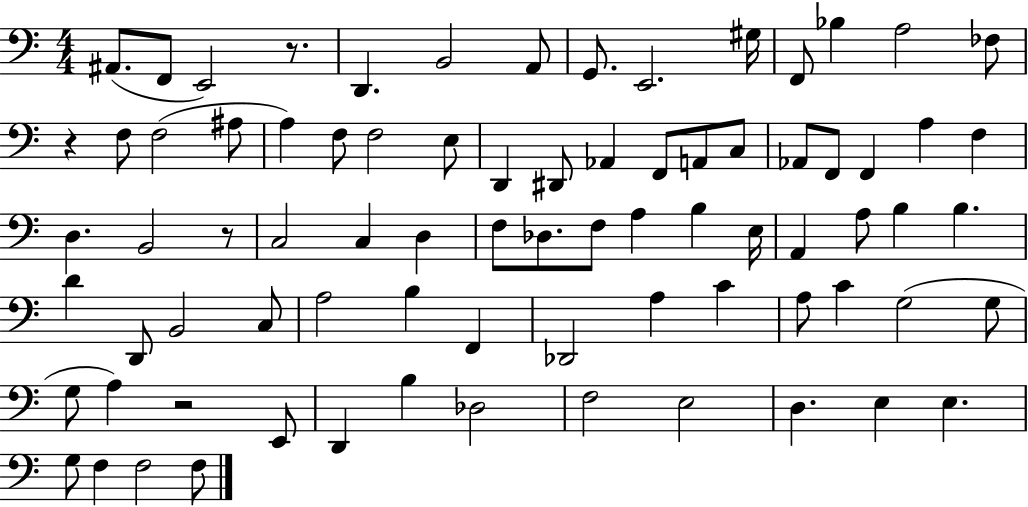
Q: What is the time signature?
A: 4/4